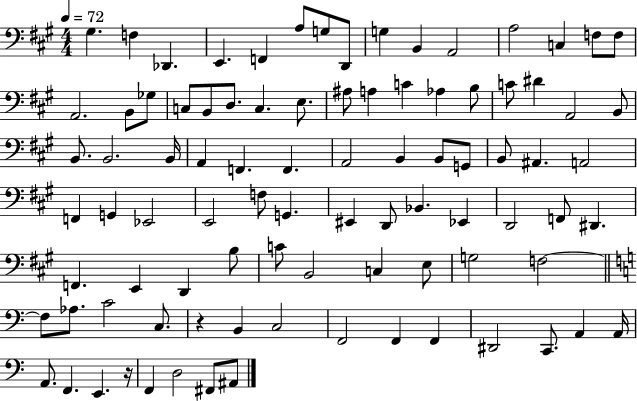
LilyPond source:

{
  \clef bass
  \numericTimeSignature
  \time 4/4
  \key a \major
  \tempo 4 = 72
  gis4. f4 des,4. | e,4. f,4 a8 g8 d,8 | g4 b,4 a,2 | a2 c4 f8 f8 | \break a,2. b,8 ges8 | c8 b,8 d8. c4. e8. | ais8 a4 c'4 aes4 b8 | c'8 dis'4 a,2 b,8 | \break b,8. b,2. b,16 | a,4 f,4. f,4. | a,2 b,4 b,8 g,8 | b,8 ais,4. a,2 | \break f,4 g,4 ees,2 | e,2 f8 g,4. | eis,4 d,8 bes,4. ees,4 | d,2 f,8 dis,4. | \break f,4. e,4 d,4 b8 | c'8 b,2 c4 e8 | g2 f2~ | \bar "||" \break \key c \major f8 aes8. c'2 c8. | r4 b,4 c2 | f,2 f,4 f,4 | dis,2 c,8. a,4 a,16 | \break a,8. f,4. e,4. r16 | f,4 d2 fis,8 ais,8 | \bar "|."
}